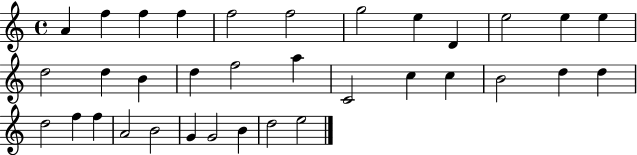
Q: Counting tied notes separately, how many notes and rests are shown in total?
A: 34